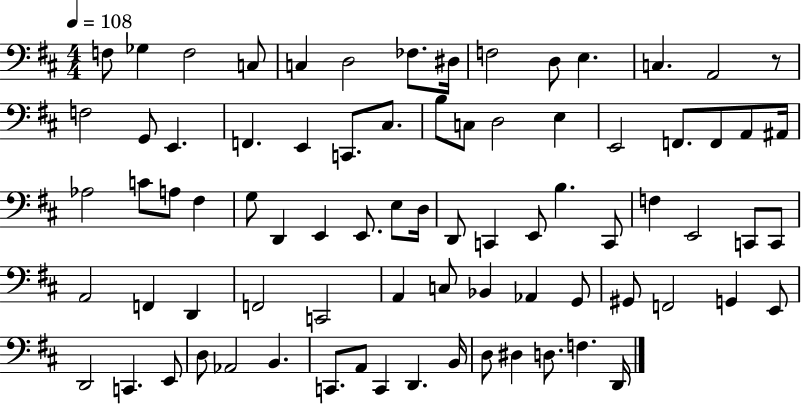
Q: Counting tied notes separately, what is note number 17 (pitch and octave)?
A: F2